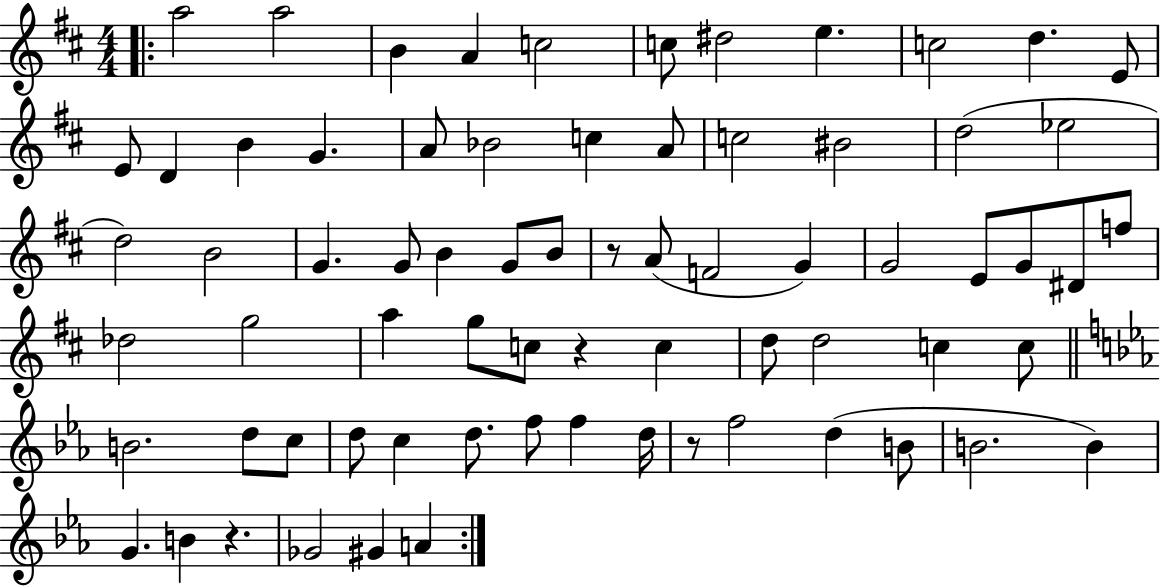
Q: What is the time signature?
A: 4/4